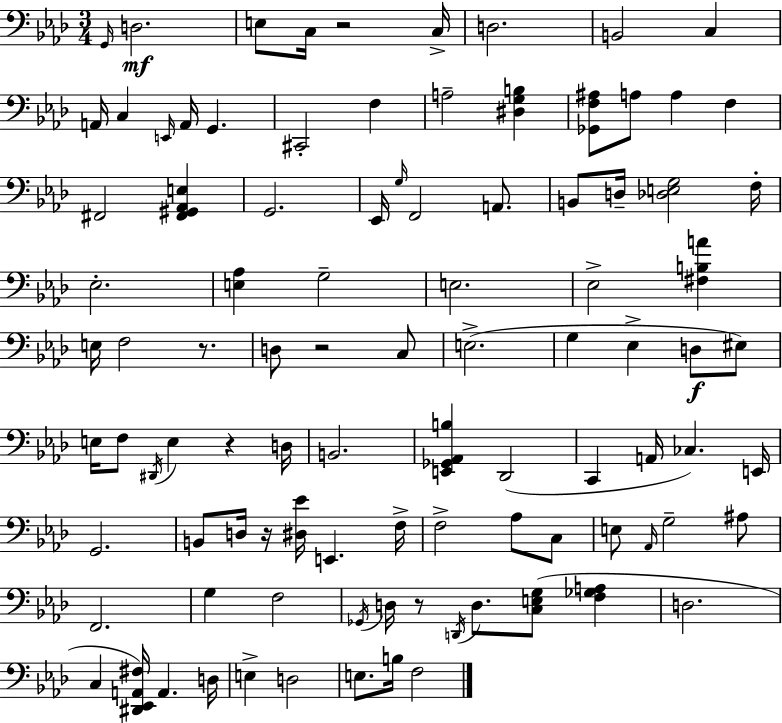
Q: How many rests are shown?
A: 6